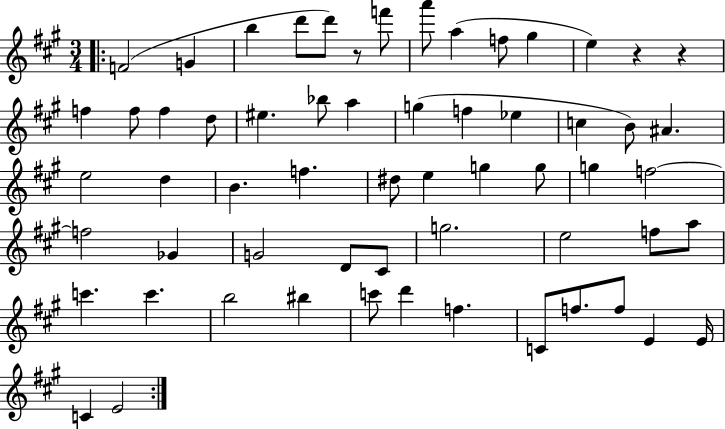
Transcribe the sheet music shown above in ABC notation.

X:1
T:
M:3/4
L:1/8
K:A
|: (=F4 =G2 | b2 d' d') z =f' | a' (a2 =f g2 | e2) z2 z2 |
=f2 =f =f2 d | ^e3 _b a2 | (=g2 =f2 _e2 | =c2 B) ^A3 |
e4 d2 | B3 =f3 | ^d e2 =g2 =g | =g2 =f4- |
=f4 _G2 | =G4 D C | =g6 | e4 =f a |
=c'3 =c'3 | b4 ^b2 | =c' d'2 =f3 | =C =f3/2 =f E2 E/2 |
=C2 E4 :|